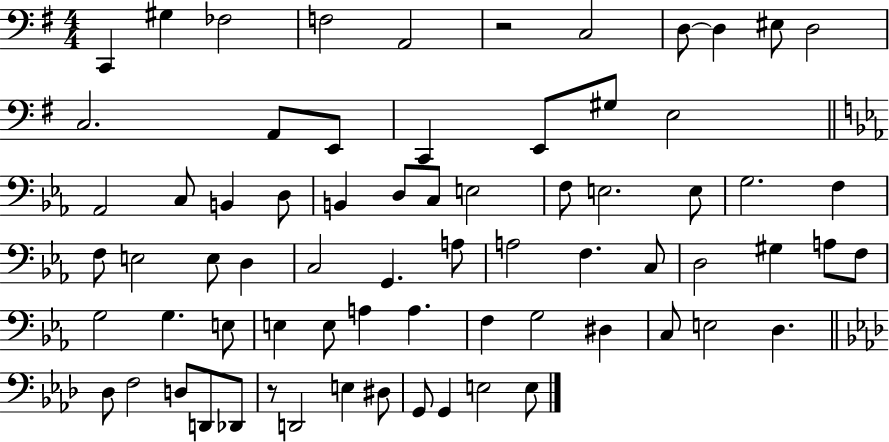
{
  \clef bass
  \numericTimeSignature
  \time 4/4
  \key g \major
  c,4 gis4 fes2 | f2 a,2 | r2 c2 | d8~ d4 eis8 d2 | \break c2. a,8 e,8 | c,4 e,8 gis8 e2 | \bar "||" \break \key ees \major aes,2 c8 b,4 d8 | b,4 d8 c8 e2 | f8 e2. e8 | g2. f4 | \break f8 e2 e8 d4 | c2 g,4. a8 | a2 f4. c8 | d2 gis4 a8 f8 | \break g2 g4. e8 | e4 e8 a4 a4. | f4 g2 dis4 | c8 e2 d4. | \break \bar "||" \break \key aes \major des8 f2 d8 d,8 des,8 | r8 d,2 e4 dis8 | g,8 g,4 e2 e8 | \bar "|."
}